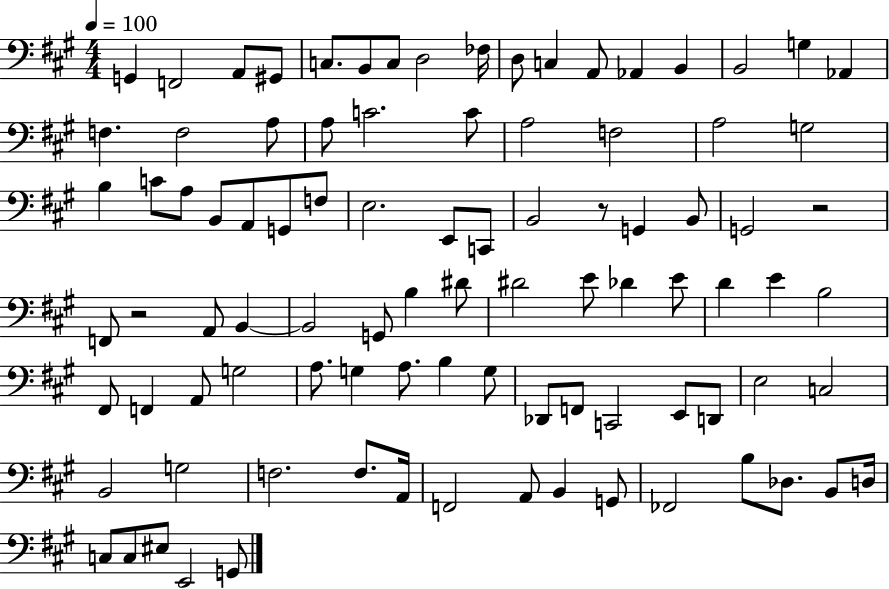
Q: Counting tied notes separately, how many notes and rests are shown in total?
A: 93